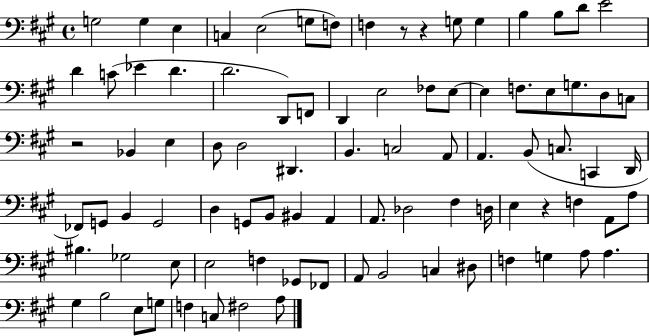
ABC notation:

X:1
T:
M:C
L:1/8
K:A clef=bass
=G,4 =G,2 E,2 | =C,2 (E,4 =G, =F,) | =F,2 z z2 =G, =G,2 | B,2 B, D E4 |
D2 (=C _E2 D3 | D6 D,,) =F,, | D,,2 E,4 _F, E,- | E,2 =F,3/2 E, =G,3/2 D, =C, |
z4 _B,,2 E,2 | D, D,4 ^D,,3 | B,,3 =C,4 A,, | A,,3 (B,, =C,3/2 =C,,2 D,,/2 |
_F,,) =G,, B,,2 =G,,4 | D,2 =G,, B,, ^B,,2 A,,2 | A,,3/2 _D,4 F,2 =D,/2 | E,2 z2 =F,2 A,, A, |
^B,3 _G,4 E, | E,4 =F,2 _G,, _F,, | A,, B,,4 =C,2 ^D, | =F,2 =G,2 A, A,3 |
G,2 B,4 E, =G, | =F,2 =C, ^F,4 A, |]